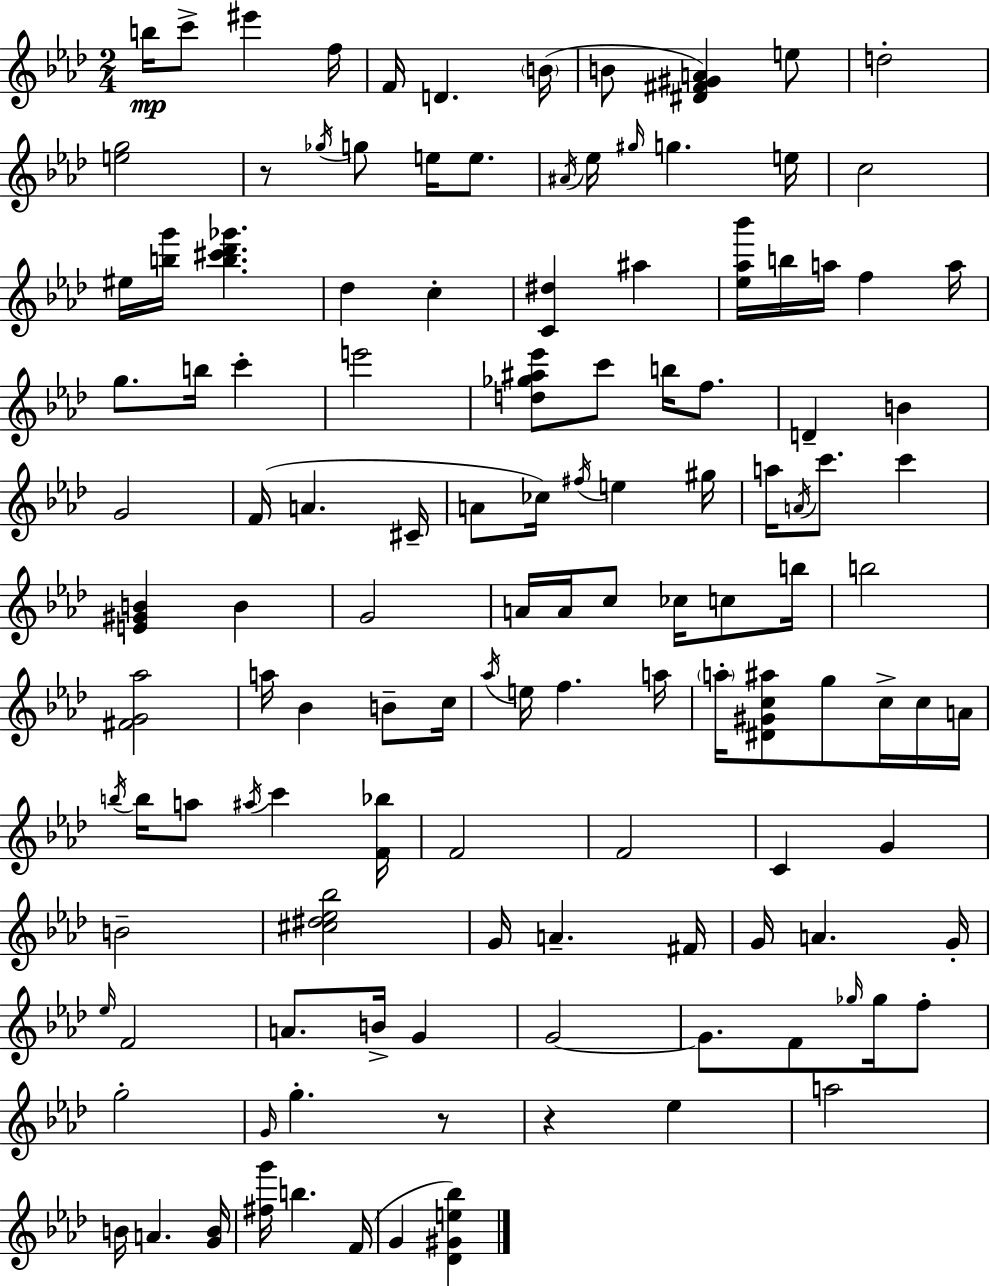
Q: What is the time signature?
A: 2/4